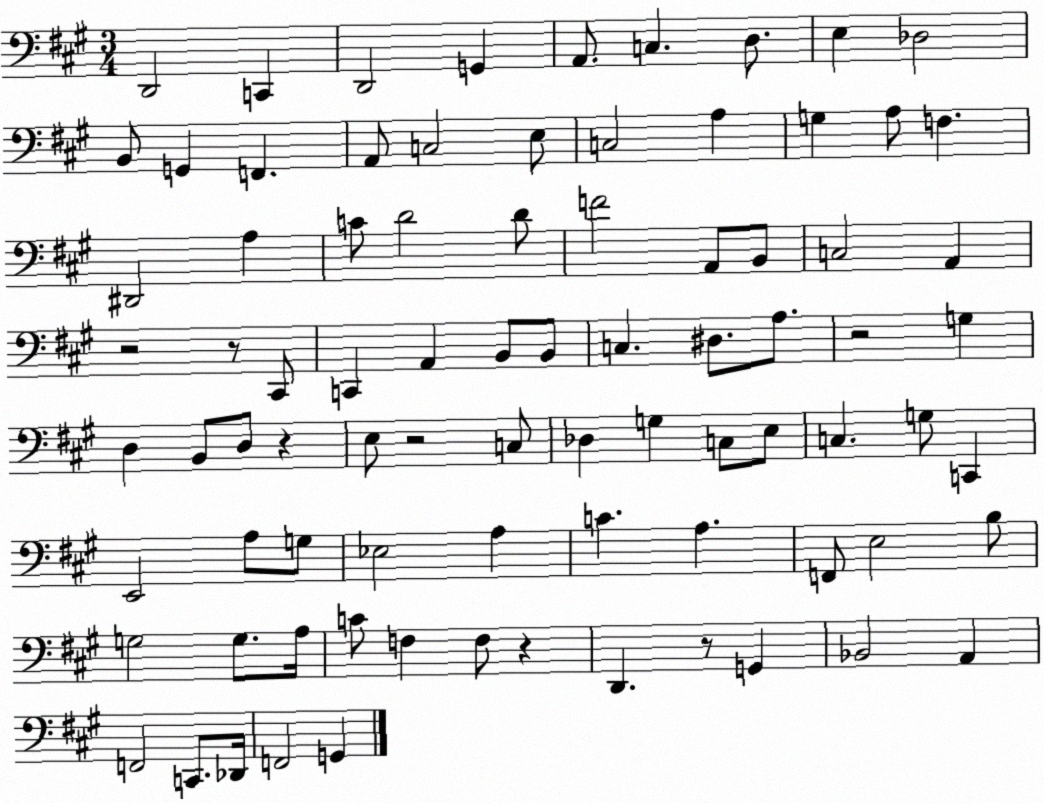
X:1
T:
M:3/4
L:1/8
K:A clef=bass
D,,4 =C,,2 | D,,4 =G,,2 | A,,3/2 =C,3 D,3/2 | E,2 _D,4 |
B,, =G,,2 =F,,3 | A,, =C,4 E, | =C,4 A,2 | =G,2 A, =F,3 |
^D,,4 A,2 | =C D4 D | =F4 A,, B,, | =C,4 A,,2 |
z4 z C,, | =C,,2 A,,2 B,, B,, | =C,3 ^D,3/2 A,3/2 | z4 =G,2 |
D,2 B,, D, z2 | E, z4 =C, | _D,2 =G,2 =C, E, | =C,3 =G, =C,,2 |
E,,4 A, =G, | _E,4 A,2 | =C3 A,3 | =F,, E,4 B, |
=G,4 =G,3/2 A,/2 | =C =F,2 =F, z2 | D,,3 z =G,,2 | _B,,4 A,,2 |
=F,,4 =C,,3/2 _D,,/2 | =F,,4 =G,,2 |]